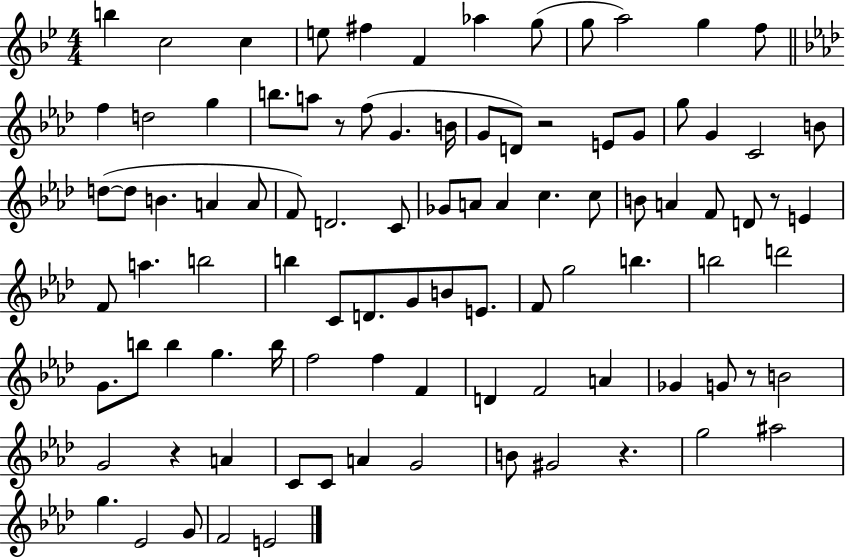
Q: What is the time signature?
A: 4/4